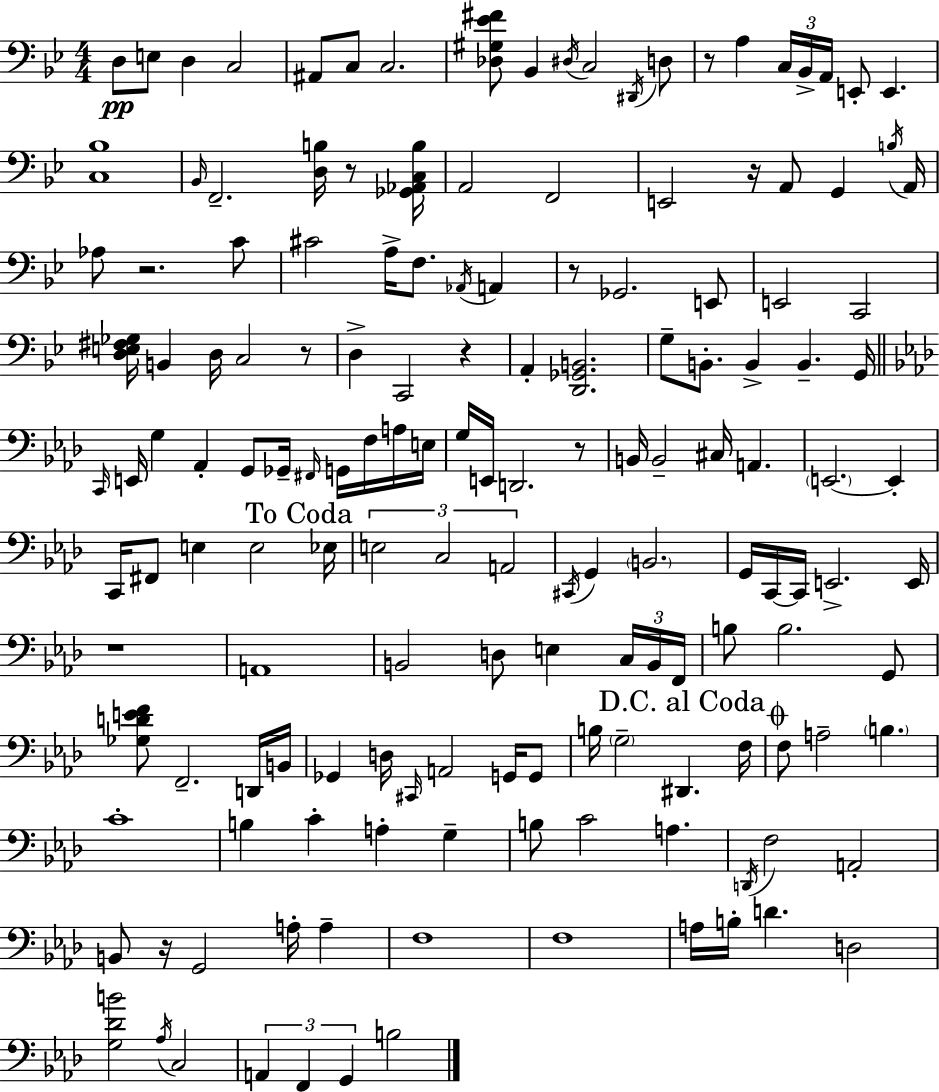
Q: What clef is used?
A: bass